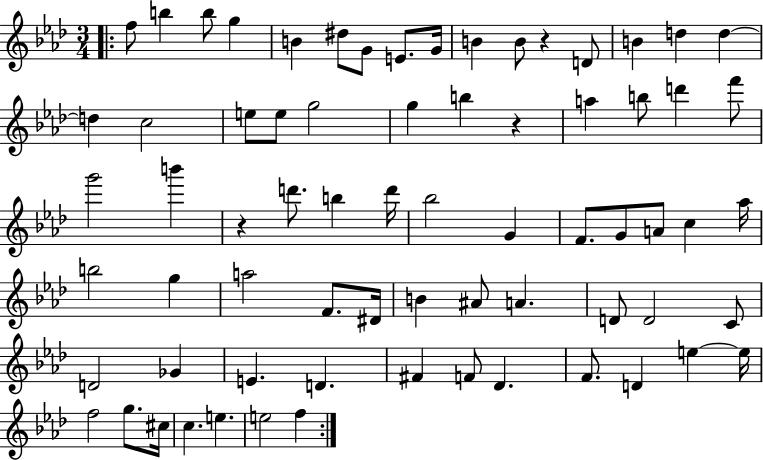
{
  \clef treble
  \numericTimeSignature
  \time 3/4
  \key aes \major
  \repeat volta 2 { \bar ".|:" f''8 b''4 b''8 g''4 | b'4 dis''8 g'8 e'8. g'16 | b'4 b'8 r4 d'8 | b'4 d''4 d''4~ | \break d''4 c''2 | e''8 e''8 g''2 | g''4 b''4 r4 | a''4 b''8 d'''4 f'''8 | \break g'''2 b'''4 | r4 d'''8. b''4 d'''16 | bes''2 g'4 | f'8. g'8 a'8 c''4 aes''16 | \break b''2 g''4 | a''2 f'8. dis'16 | b'4 ais'8 a'4. | d'8 d'2 c'8 | \break d'2 ges'4 | e'4. d'4. | fis'4 f'8 des'4. | f'8. d'4 e''4~ e''16 | \break f''2 g''8. cis''16 | c''4. e''4. | e''2 f''4 | }
}